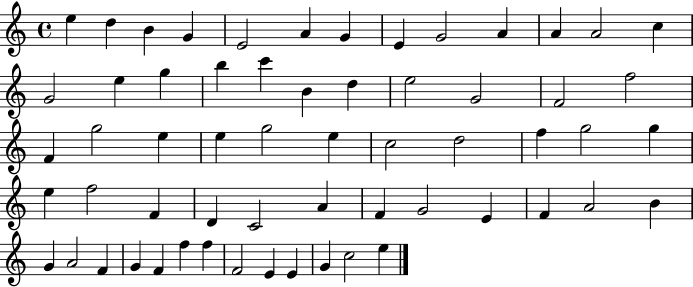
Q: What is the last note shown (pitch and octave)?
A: E5